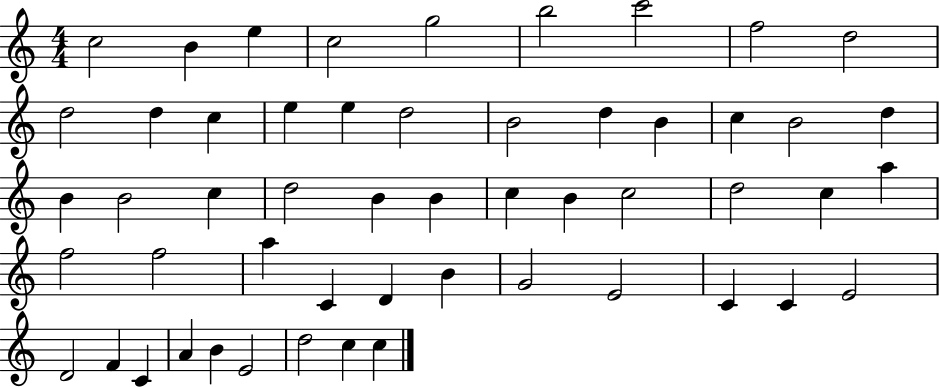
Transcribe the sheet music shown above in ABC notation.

X:1
T:
M:4/4
L:1/8
K:C
c4 B2 e2 | c4 g4 | b4 c'4 | f4 d4 |
d4 d2 c2 | e2 e2 d4 | B4 d2 B2 | c2 B4 d2 |
B2 B4 c2 | d4 B2 B2 | c2 B2 c4 | d4 c2 a2 |
f4 f4 | a2 C2 D2 B2 | G4 E4 | C2 C2 E4 |
D4 F2 C2 | A2 B2 E4 | d4 c2 c2 |]